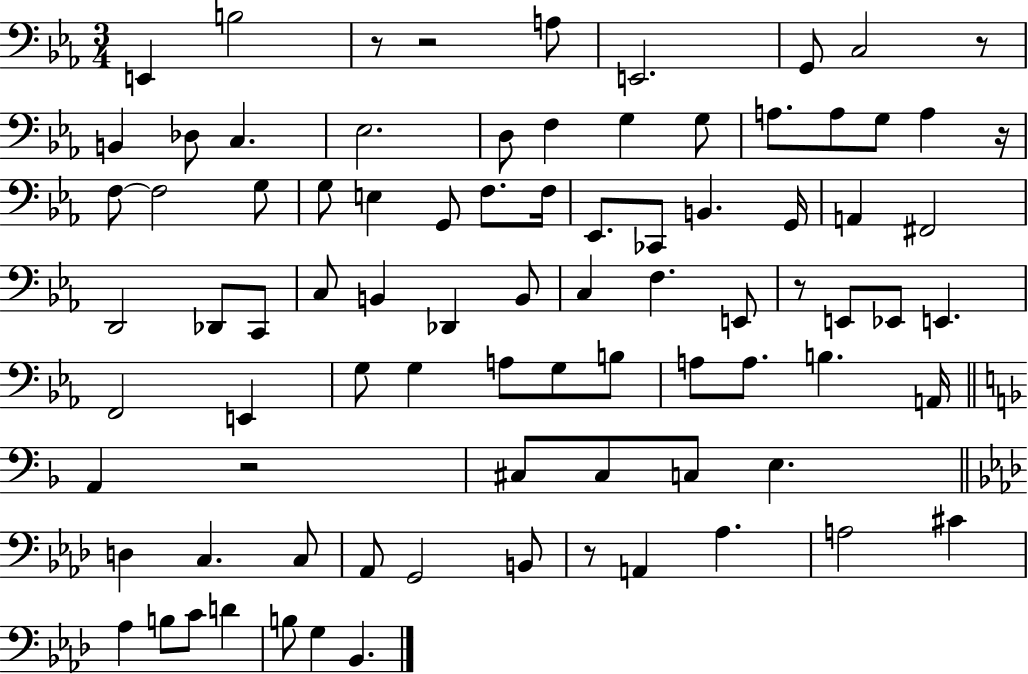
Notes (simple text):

E2/q B3/h R/e R/h A3/e E2/h. G2/e C3/h R/e B2/q Db3/e C3/q. Eb3/h. D3/e F3/q G3/q G3/e A3/e. A3/e G3/e A3/q R/s F3/e F3/h G3/e G3/e E3/q G2/e F3/e. F3/s Eb2/e. Cb2/e B2/q. G2/s A2/q F#2/h D2/h Db2/e C2/e C3/e B2/q Db2/q B2/e C3/q F3/q. E2/e R/e E2/e Eb2/e E2/q. F2/h E2/q G3/e G3/q A3/e G3/e B3/e A3/e A3/e. B3/q. A2/s A2/q R/h C#3/e C#3/e C3/e E3/q. D3/q C3/q. C3/e Ab2/e G2/h B2/e R/e A2/q Ab3/q. A3/h C#4/q Ab3/q B3/e C4/e D4/q B3/e G3/q Bb2/q.